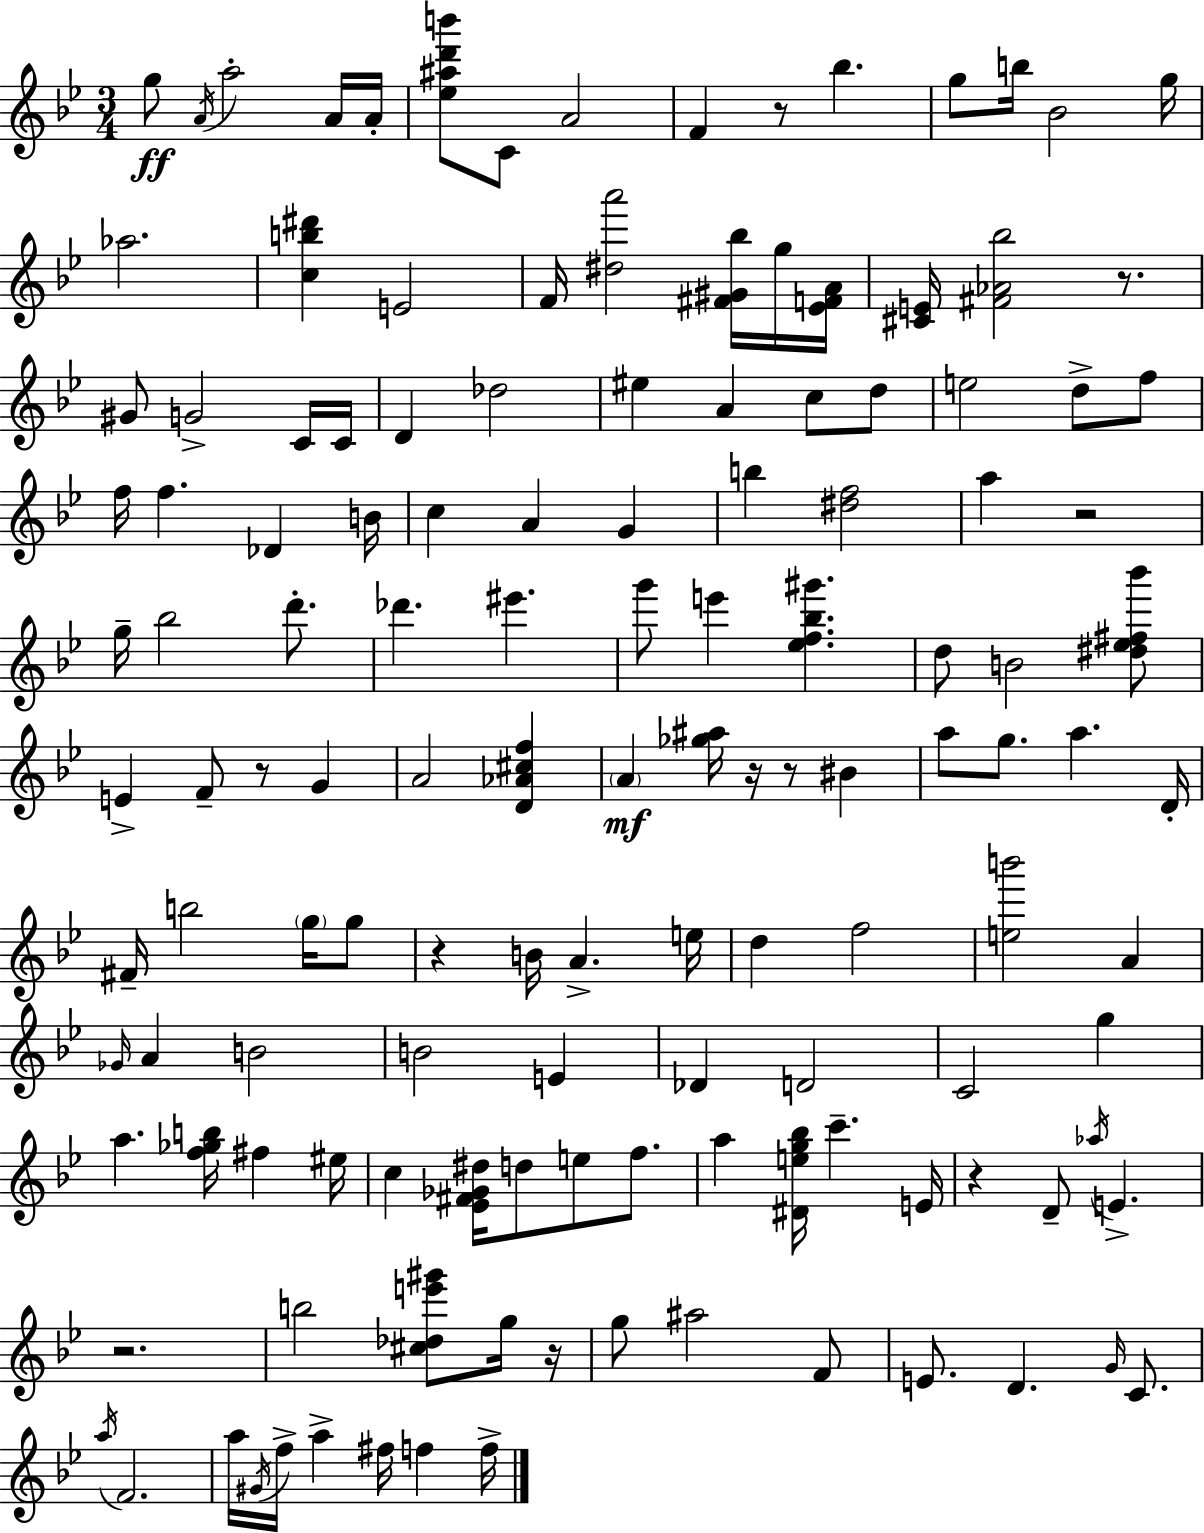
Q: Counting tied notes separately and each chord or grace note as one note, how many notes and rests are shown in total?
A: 135